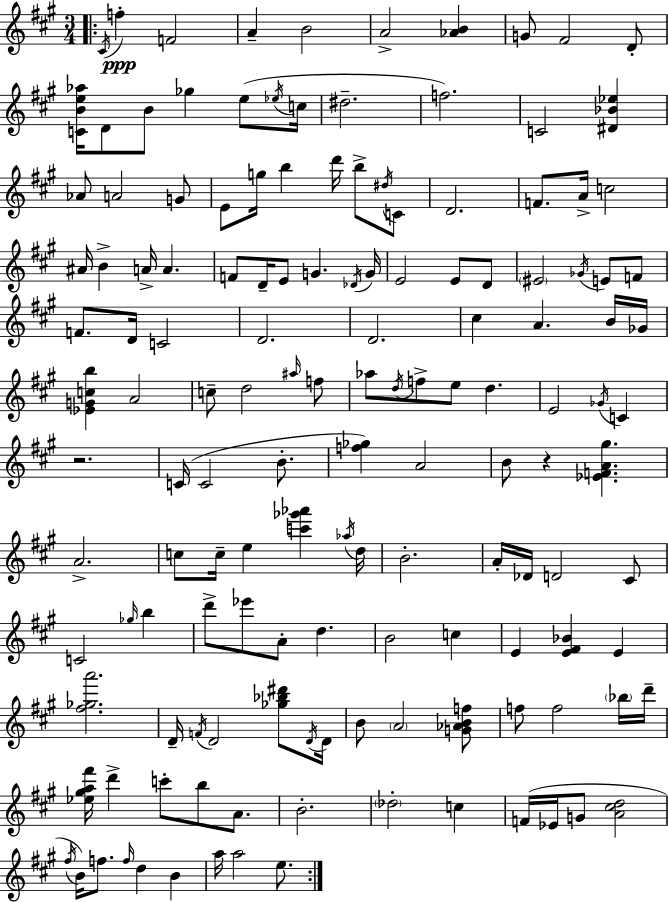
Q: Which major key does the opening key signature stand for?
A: A major